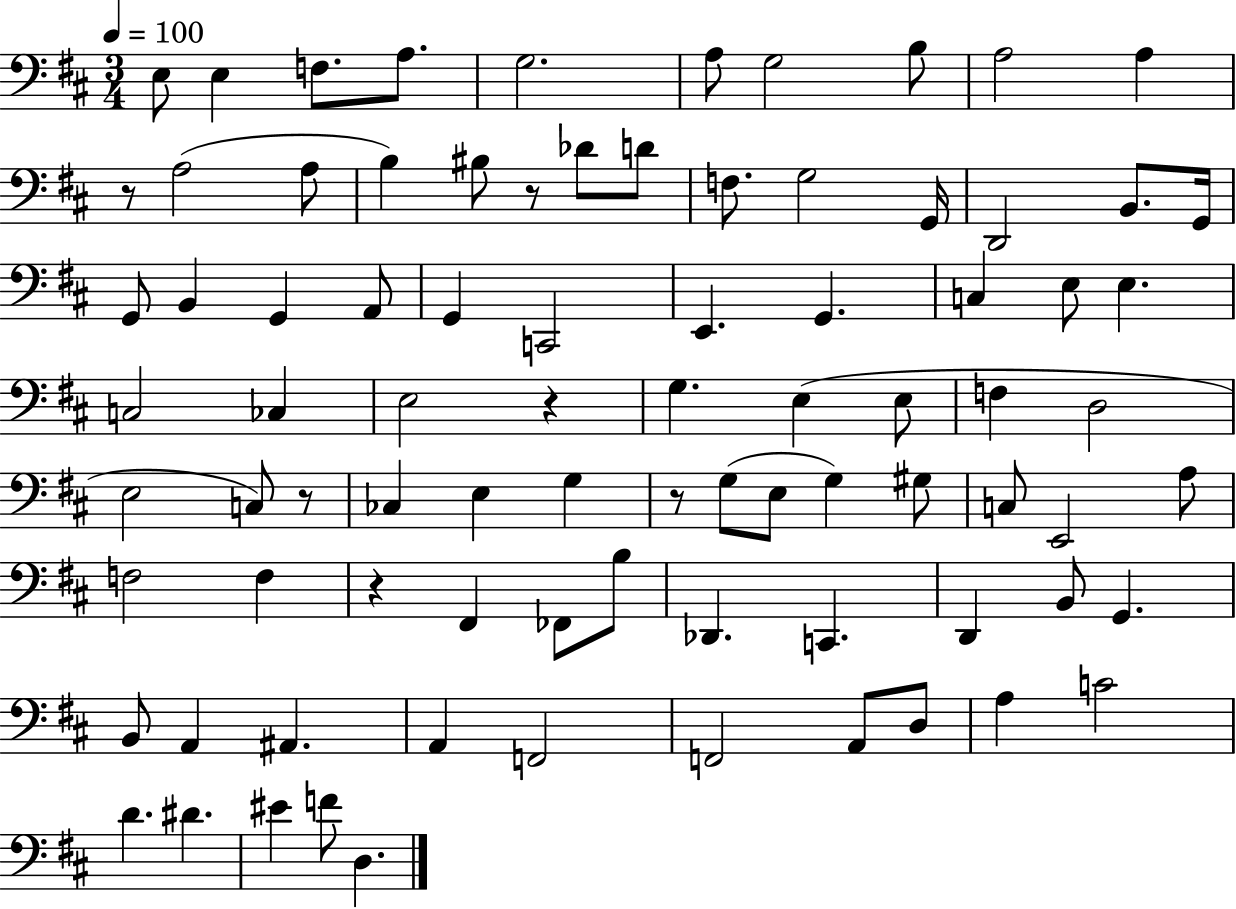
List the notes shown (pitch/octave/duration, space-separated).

E3/e E3/q F3/e. A3/e. G3/h. A3/e G3/h B3/e A3/h A3/q R/e A3/h A3/e B3/q B#3/e R/e Db4/e D4/e F3/e. G3/h G2/s D2/h B2/e. G2/s G2/e B2/q G2/q A2/e G2/q C2/h E2/q. G2/q. C3/q E3/e E3/q. C3/h Cb3/q E3/h R/q G3/q. E3/q E3/e F3/q D3/h E3/h C3/e R/e Cb3/q E3/q G3/q R/e G3/e E3/e G3/q G#3/e C3/e E2/h A3/e F3/h F3/q R/q F#2/q Fb2/e B3/e Db2/q. C2/q. D2/q B2/e G2/q. B2/e A2/q A#2/q. A2/q F2/h F2/h A2/e D3/e A3/q C4/h D4/q. D#4/q. E#4/q F4/e D3/q.